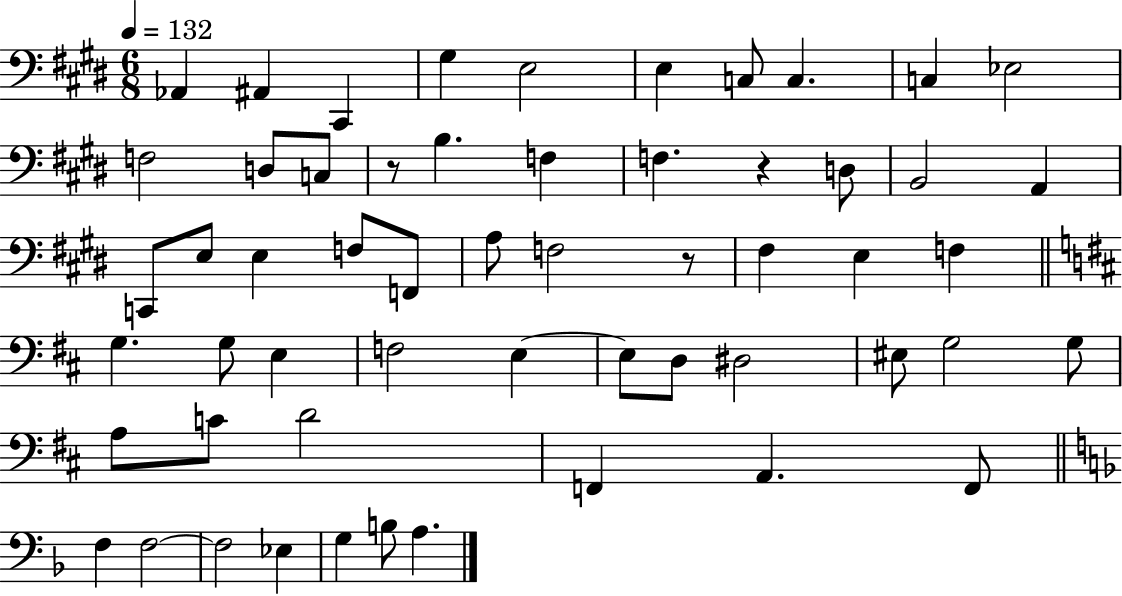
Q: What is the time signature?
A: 6/8